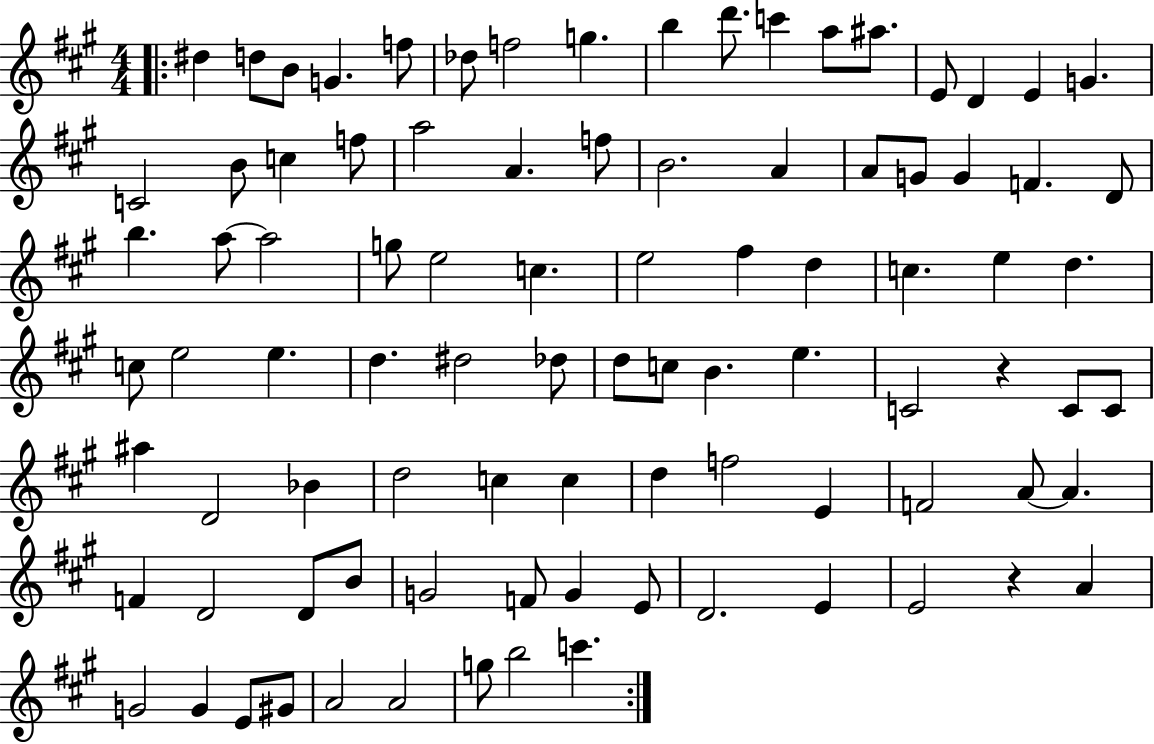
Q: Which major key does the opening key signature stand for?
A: A major